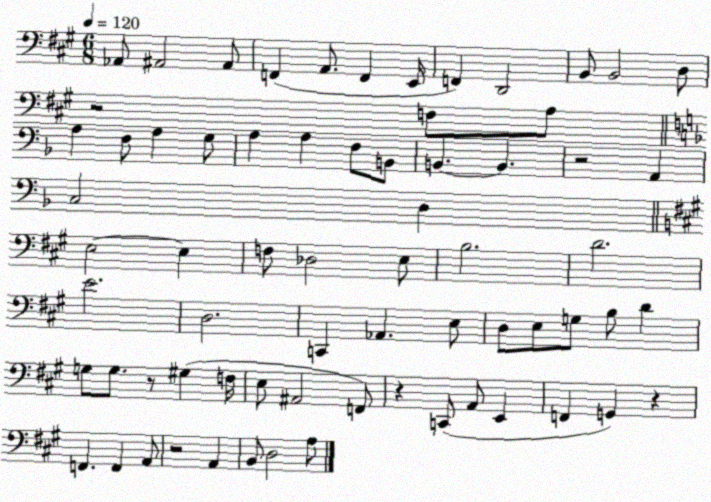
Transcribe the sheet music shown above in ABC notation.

X:1
T:
M:6/8
L:1/8
Q:1/4=120
K:A clef=bass
_A,, ^A,,4 ^A,, | (=F,,2 A,,3/2 =F,,2 E,,/2 | =F,,2) D,,4 | B,, B,,4 D, |
z4 =F, A, ||
K:F clef=bass
A,2 F, A,2 G, | A,2 A,2 F, =B,, | =B,,3- =B,,3 | z4 A,,2 |
C,4 D,2 ||
K:A clef=bass
E,4- E,2 | =F, _D,4 E, | B,6 | D6 |
E6 | D,6 | =C,,2 _A,,3 E, | D, E, =G, B, D2 |
=G, =G,3/2 z (^G,2 =F,/2 | E, ^A,,4 =F,,) | z2 (=C,, A,, E,,2 | =F,,2 =G,,2) z2 |
=F,,3 =F,,2 A,, | z4 A,,2 | B,, D,4 A, |]